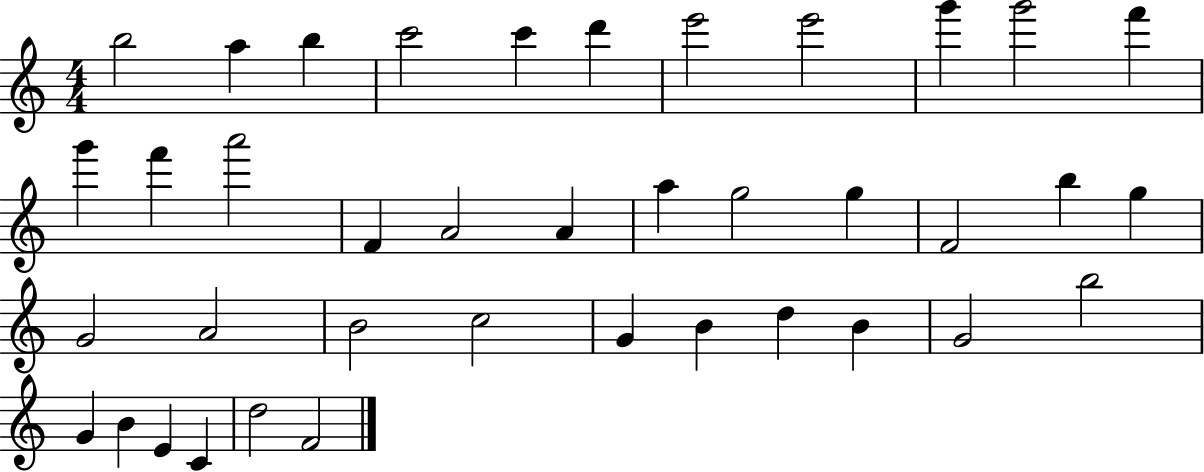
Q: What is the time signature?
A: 4/4